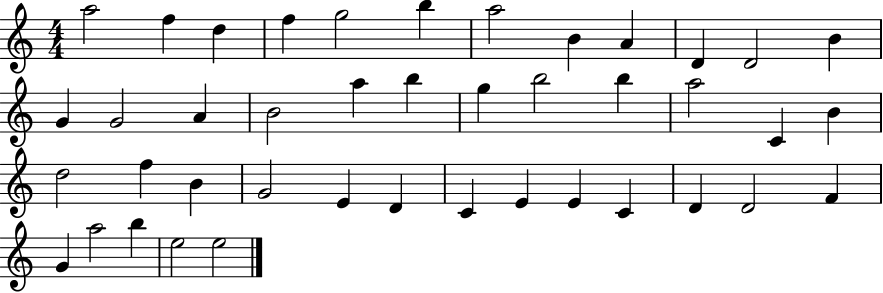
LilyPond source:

{
  \clef treble
  \numericTimeSignature
  \time 4/4
  \key c \major
  a''2 f''4 d''4 | f''4 g''2 b''4 | a''2 b'4 a'4 | d'4 d'2 b'4 | \break g'4 g'2 a'4 | b'2 a''4 b''4 | g''4 b''2 b''4 | a''2 c'4 b'4 | \break d''2 f''4 b'4 | g'2 e'4 d'4 | c'4 e'4 e'4 c'4 | d'4 d'2 f'4 | \break g'4 a''2 b''4 | e''2 e''2 | \bar "|."
}